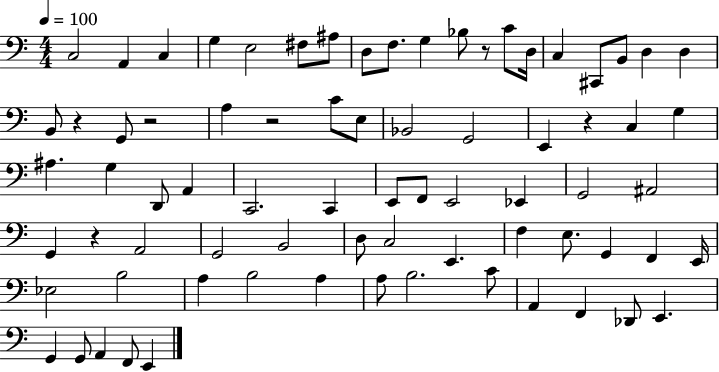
X:1
T:
M:4/4
L:1/8
Q:1/4=100
K:C clef=bass
C,4 A,,2 C,2 | G,2 E,4 ^F, ^A, | D, F,3/2 G,2 _B, z C D,/2 | C,2 ^C,, B,, D,2 D,2 |
B,, z2 G,, z4 | A,2 z4 C E, | _B,,4 G,,4 | E,,2 z2 C,2 G,2 |
^A,3 G,2 D,, =A,,2 | C,,6 C,,2 | E,, F,, E,,4 _E,,2 | G,,4 ^A,,4 |
G,,2 z2 A,,4 | G,,4 B,,4 | D, C,4 E,,3 | F,2 E,3/2 G,,2 F,,2 E,,/2 |
_E,4 B,4 | A,2 B,4 A,2 | A, B,6 C | A,,2 F,,2 _D,, E,,3 |
G,,2 G,, A,,2 F,, E,,2 |]